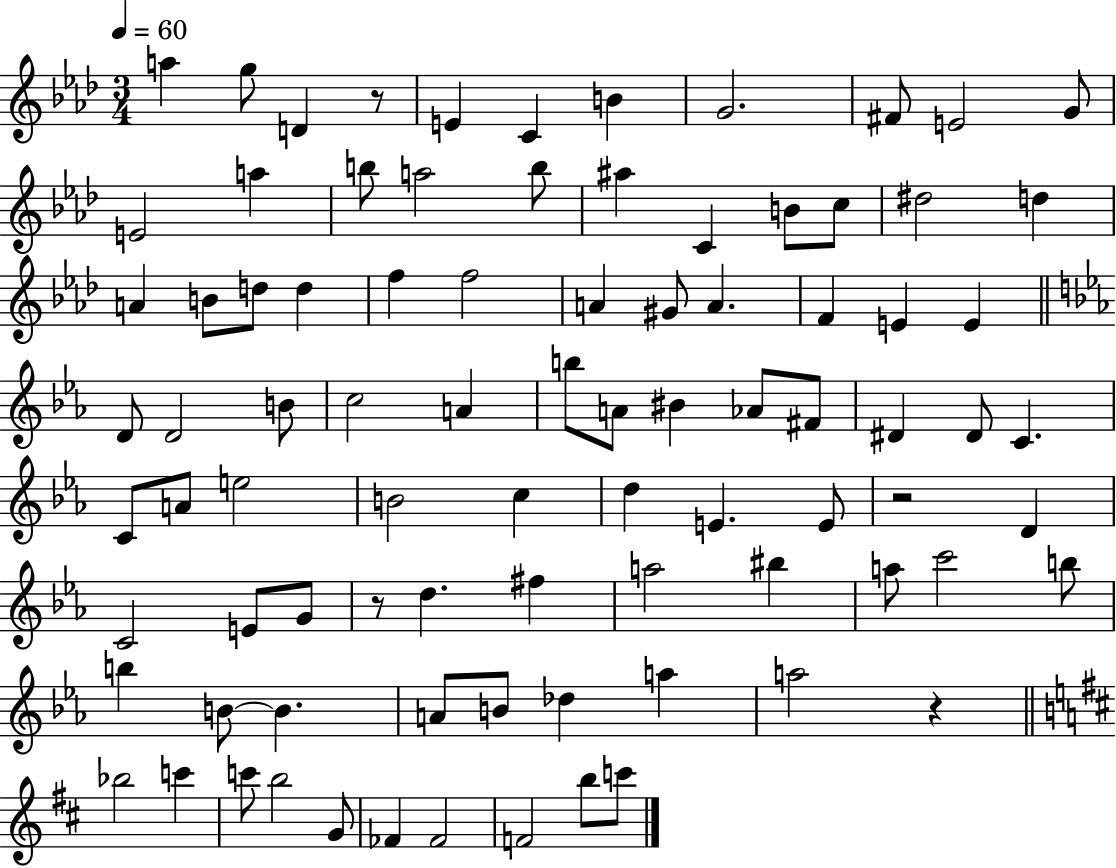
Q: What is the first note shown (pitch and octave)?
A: A5